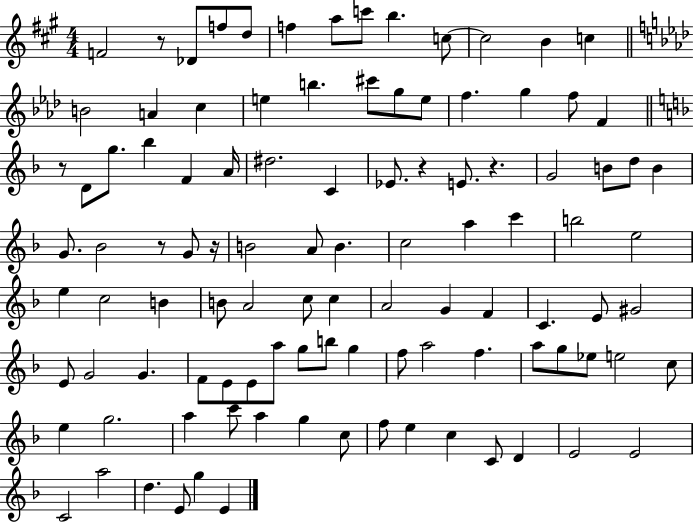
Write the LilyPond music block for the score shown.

{
  \clef treble
  \numericTimeSignature
  \time 4/4
  \key a \major
  f'2 r8 des'8 f''8 d''8 | f''4 a''8 c'''8 b''4. c''8~ | c''2 b'4 c''4 | \bar "||" \break \key aes \major b'2 a'4 c''4 | e''4 b''4. cis'''8 g''8 e''8 | f''4. g''4 f''8 f'4 | \bar "||" \break \key f \major r8 d'8 g''8. bes''4 f'4 a'16 | dis''2. c'4 | ees'8. r4 e'8. r4. | g'2 b'8 d''8 b'4 | \break g'8. bes'2 r8 g'8 r16 | b'2 a'8 b'4. | c''2 a''4 c'''4 | b''2 e''2 | \break e''4 c''2 b'4 | b'8 a'2 c''8 c''4 | a'2 g'4 f'4 | c'4. e'8 gis'2 | \break e'8 g'2 g'4. | f'8 e'8 e'8 a''8 g''8 b''8 g''4 | f''8 a''2 f''4. | a''8 g''8 ees''8 e''2 c''8 | \break e''4 g''2. | a''4 c'''8 a''4 g''4 c''8 | f''8 e''4 c''4 c'8 d'4 | e'2 e'2 | \break c'2 a''2 | d''4. e'8 g''4 e'4 | \bar "|."
}